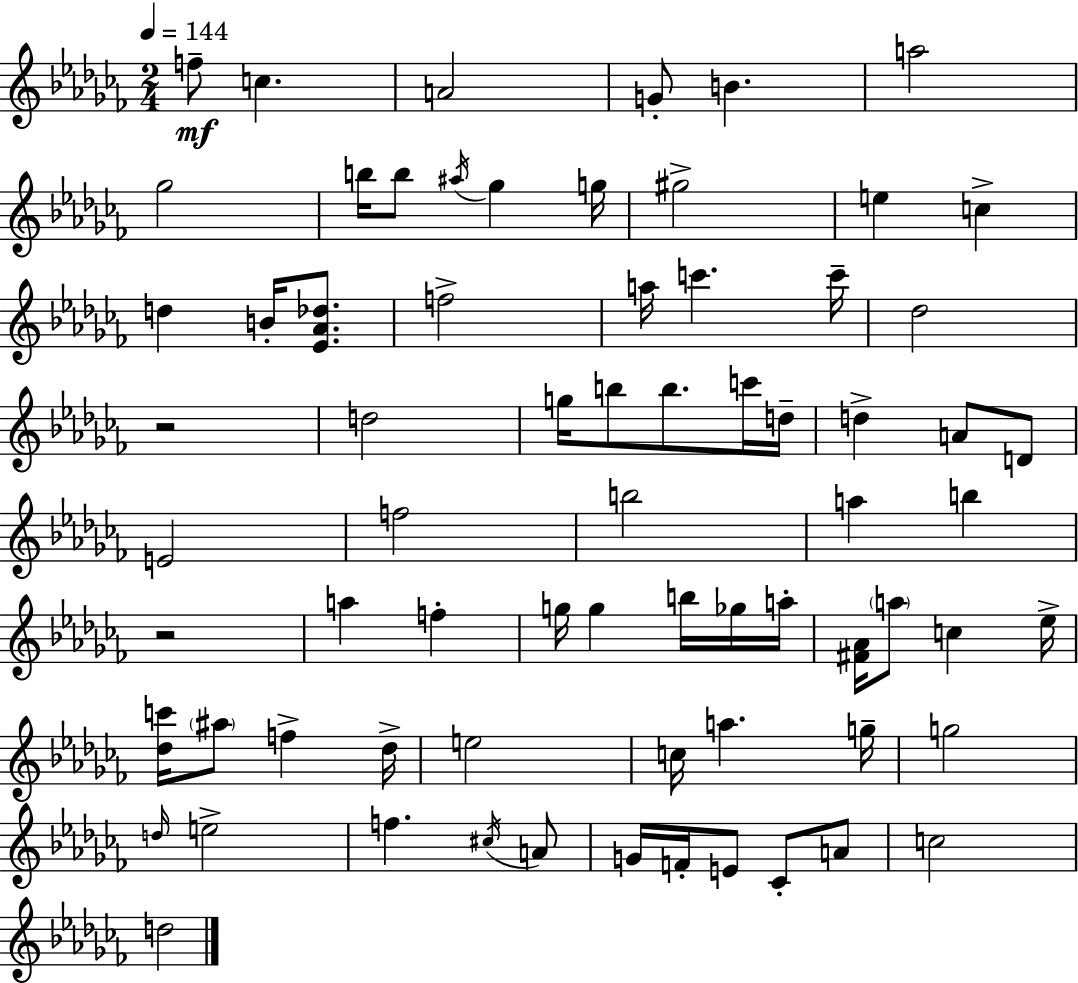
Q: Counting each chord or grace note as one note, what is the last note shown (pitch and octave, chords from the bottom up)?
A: D5